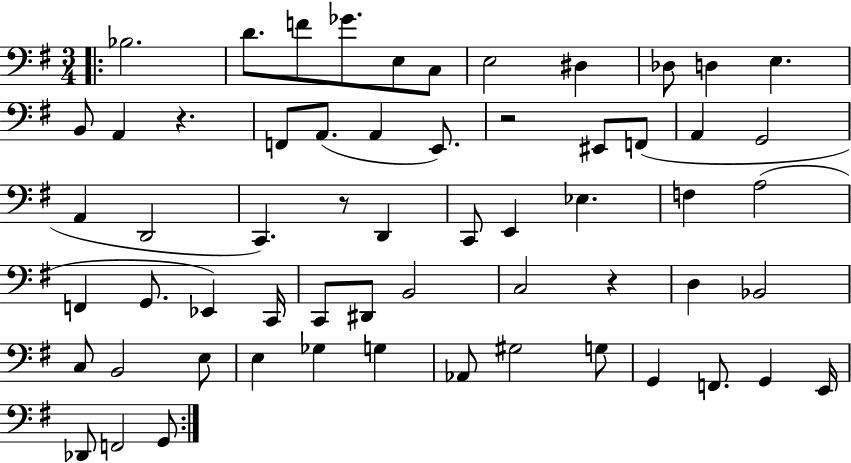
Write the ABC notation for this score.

X:1
T:
M:3/4
L:1/8
K:G clef=bass
|: _B,6 | D3/2 =F _G3/2 E, C, | E,4 ^D,2 | _D, =D,2 E,3 |
B,, A,,2 z3 | =F,, (A,,3/2 A,,2 E,,3/2) | z4 ^E,, (=F,, | A,,2 G,,4 |
A,,2 D,,4 | C,,3) z D,,2 | C,, E,,2 _E,3 | =F,2 (A,4 |
=F,,2 G,,3/2 _E,,2) C,,/2 | C,, ^D,, B,,4 | C,4 z2 | D,2 _B,,4 |
C, B,,4 E, | E,2 _G,2 =G,2 | _A,, ^G,4 =G, | G,,2 =F,,3/2 G,,2 E,,/2 |
_D,, =F,,4 G,, :|